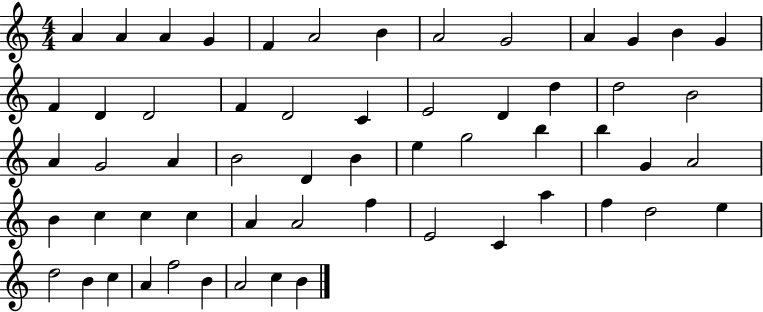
X:1
T:
M:4/4
L:1/8
K:C
A2 A2 A2 G2 | F2 A4 B2 | A4 G4 | A2 G2 B2 G2 |
F2 D2 D4 | F2 D4 C2 | E4 D2 d2 | d4 B4 |
A2 G4 A2 | B4 D2 B2 | e2 g4 b2 | b2 G2 A4 |
B2 c2 c2 c2 | A2 A4 f2 | E4 C2 a2 | f2 d4 e2 |
d4 B2 c2 | A2 f4 B2 | A4 c2 B2 |]